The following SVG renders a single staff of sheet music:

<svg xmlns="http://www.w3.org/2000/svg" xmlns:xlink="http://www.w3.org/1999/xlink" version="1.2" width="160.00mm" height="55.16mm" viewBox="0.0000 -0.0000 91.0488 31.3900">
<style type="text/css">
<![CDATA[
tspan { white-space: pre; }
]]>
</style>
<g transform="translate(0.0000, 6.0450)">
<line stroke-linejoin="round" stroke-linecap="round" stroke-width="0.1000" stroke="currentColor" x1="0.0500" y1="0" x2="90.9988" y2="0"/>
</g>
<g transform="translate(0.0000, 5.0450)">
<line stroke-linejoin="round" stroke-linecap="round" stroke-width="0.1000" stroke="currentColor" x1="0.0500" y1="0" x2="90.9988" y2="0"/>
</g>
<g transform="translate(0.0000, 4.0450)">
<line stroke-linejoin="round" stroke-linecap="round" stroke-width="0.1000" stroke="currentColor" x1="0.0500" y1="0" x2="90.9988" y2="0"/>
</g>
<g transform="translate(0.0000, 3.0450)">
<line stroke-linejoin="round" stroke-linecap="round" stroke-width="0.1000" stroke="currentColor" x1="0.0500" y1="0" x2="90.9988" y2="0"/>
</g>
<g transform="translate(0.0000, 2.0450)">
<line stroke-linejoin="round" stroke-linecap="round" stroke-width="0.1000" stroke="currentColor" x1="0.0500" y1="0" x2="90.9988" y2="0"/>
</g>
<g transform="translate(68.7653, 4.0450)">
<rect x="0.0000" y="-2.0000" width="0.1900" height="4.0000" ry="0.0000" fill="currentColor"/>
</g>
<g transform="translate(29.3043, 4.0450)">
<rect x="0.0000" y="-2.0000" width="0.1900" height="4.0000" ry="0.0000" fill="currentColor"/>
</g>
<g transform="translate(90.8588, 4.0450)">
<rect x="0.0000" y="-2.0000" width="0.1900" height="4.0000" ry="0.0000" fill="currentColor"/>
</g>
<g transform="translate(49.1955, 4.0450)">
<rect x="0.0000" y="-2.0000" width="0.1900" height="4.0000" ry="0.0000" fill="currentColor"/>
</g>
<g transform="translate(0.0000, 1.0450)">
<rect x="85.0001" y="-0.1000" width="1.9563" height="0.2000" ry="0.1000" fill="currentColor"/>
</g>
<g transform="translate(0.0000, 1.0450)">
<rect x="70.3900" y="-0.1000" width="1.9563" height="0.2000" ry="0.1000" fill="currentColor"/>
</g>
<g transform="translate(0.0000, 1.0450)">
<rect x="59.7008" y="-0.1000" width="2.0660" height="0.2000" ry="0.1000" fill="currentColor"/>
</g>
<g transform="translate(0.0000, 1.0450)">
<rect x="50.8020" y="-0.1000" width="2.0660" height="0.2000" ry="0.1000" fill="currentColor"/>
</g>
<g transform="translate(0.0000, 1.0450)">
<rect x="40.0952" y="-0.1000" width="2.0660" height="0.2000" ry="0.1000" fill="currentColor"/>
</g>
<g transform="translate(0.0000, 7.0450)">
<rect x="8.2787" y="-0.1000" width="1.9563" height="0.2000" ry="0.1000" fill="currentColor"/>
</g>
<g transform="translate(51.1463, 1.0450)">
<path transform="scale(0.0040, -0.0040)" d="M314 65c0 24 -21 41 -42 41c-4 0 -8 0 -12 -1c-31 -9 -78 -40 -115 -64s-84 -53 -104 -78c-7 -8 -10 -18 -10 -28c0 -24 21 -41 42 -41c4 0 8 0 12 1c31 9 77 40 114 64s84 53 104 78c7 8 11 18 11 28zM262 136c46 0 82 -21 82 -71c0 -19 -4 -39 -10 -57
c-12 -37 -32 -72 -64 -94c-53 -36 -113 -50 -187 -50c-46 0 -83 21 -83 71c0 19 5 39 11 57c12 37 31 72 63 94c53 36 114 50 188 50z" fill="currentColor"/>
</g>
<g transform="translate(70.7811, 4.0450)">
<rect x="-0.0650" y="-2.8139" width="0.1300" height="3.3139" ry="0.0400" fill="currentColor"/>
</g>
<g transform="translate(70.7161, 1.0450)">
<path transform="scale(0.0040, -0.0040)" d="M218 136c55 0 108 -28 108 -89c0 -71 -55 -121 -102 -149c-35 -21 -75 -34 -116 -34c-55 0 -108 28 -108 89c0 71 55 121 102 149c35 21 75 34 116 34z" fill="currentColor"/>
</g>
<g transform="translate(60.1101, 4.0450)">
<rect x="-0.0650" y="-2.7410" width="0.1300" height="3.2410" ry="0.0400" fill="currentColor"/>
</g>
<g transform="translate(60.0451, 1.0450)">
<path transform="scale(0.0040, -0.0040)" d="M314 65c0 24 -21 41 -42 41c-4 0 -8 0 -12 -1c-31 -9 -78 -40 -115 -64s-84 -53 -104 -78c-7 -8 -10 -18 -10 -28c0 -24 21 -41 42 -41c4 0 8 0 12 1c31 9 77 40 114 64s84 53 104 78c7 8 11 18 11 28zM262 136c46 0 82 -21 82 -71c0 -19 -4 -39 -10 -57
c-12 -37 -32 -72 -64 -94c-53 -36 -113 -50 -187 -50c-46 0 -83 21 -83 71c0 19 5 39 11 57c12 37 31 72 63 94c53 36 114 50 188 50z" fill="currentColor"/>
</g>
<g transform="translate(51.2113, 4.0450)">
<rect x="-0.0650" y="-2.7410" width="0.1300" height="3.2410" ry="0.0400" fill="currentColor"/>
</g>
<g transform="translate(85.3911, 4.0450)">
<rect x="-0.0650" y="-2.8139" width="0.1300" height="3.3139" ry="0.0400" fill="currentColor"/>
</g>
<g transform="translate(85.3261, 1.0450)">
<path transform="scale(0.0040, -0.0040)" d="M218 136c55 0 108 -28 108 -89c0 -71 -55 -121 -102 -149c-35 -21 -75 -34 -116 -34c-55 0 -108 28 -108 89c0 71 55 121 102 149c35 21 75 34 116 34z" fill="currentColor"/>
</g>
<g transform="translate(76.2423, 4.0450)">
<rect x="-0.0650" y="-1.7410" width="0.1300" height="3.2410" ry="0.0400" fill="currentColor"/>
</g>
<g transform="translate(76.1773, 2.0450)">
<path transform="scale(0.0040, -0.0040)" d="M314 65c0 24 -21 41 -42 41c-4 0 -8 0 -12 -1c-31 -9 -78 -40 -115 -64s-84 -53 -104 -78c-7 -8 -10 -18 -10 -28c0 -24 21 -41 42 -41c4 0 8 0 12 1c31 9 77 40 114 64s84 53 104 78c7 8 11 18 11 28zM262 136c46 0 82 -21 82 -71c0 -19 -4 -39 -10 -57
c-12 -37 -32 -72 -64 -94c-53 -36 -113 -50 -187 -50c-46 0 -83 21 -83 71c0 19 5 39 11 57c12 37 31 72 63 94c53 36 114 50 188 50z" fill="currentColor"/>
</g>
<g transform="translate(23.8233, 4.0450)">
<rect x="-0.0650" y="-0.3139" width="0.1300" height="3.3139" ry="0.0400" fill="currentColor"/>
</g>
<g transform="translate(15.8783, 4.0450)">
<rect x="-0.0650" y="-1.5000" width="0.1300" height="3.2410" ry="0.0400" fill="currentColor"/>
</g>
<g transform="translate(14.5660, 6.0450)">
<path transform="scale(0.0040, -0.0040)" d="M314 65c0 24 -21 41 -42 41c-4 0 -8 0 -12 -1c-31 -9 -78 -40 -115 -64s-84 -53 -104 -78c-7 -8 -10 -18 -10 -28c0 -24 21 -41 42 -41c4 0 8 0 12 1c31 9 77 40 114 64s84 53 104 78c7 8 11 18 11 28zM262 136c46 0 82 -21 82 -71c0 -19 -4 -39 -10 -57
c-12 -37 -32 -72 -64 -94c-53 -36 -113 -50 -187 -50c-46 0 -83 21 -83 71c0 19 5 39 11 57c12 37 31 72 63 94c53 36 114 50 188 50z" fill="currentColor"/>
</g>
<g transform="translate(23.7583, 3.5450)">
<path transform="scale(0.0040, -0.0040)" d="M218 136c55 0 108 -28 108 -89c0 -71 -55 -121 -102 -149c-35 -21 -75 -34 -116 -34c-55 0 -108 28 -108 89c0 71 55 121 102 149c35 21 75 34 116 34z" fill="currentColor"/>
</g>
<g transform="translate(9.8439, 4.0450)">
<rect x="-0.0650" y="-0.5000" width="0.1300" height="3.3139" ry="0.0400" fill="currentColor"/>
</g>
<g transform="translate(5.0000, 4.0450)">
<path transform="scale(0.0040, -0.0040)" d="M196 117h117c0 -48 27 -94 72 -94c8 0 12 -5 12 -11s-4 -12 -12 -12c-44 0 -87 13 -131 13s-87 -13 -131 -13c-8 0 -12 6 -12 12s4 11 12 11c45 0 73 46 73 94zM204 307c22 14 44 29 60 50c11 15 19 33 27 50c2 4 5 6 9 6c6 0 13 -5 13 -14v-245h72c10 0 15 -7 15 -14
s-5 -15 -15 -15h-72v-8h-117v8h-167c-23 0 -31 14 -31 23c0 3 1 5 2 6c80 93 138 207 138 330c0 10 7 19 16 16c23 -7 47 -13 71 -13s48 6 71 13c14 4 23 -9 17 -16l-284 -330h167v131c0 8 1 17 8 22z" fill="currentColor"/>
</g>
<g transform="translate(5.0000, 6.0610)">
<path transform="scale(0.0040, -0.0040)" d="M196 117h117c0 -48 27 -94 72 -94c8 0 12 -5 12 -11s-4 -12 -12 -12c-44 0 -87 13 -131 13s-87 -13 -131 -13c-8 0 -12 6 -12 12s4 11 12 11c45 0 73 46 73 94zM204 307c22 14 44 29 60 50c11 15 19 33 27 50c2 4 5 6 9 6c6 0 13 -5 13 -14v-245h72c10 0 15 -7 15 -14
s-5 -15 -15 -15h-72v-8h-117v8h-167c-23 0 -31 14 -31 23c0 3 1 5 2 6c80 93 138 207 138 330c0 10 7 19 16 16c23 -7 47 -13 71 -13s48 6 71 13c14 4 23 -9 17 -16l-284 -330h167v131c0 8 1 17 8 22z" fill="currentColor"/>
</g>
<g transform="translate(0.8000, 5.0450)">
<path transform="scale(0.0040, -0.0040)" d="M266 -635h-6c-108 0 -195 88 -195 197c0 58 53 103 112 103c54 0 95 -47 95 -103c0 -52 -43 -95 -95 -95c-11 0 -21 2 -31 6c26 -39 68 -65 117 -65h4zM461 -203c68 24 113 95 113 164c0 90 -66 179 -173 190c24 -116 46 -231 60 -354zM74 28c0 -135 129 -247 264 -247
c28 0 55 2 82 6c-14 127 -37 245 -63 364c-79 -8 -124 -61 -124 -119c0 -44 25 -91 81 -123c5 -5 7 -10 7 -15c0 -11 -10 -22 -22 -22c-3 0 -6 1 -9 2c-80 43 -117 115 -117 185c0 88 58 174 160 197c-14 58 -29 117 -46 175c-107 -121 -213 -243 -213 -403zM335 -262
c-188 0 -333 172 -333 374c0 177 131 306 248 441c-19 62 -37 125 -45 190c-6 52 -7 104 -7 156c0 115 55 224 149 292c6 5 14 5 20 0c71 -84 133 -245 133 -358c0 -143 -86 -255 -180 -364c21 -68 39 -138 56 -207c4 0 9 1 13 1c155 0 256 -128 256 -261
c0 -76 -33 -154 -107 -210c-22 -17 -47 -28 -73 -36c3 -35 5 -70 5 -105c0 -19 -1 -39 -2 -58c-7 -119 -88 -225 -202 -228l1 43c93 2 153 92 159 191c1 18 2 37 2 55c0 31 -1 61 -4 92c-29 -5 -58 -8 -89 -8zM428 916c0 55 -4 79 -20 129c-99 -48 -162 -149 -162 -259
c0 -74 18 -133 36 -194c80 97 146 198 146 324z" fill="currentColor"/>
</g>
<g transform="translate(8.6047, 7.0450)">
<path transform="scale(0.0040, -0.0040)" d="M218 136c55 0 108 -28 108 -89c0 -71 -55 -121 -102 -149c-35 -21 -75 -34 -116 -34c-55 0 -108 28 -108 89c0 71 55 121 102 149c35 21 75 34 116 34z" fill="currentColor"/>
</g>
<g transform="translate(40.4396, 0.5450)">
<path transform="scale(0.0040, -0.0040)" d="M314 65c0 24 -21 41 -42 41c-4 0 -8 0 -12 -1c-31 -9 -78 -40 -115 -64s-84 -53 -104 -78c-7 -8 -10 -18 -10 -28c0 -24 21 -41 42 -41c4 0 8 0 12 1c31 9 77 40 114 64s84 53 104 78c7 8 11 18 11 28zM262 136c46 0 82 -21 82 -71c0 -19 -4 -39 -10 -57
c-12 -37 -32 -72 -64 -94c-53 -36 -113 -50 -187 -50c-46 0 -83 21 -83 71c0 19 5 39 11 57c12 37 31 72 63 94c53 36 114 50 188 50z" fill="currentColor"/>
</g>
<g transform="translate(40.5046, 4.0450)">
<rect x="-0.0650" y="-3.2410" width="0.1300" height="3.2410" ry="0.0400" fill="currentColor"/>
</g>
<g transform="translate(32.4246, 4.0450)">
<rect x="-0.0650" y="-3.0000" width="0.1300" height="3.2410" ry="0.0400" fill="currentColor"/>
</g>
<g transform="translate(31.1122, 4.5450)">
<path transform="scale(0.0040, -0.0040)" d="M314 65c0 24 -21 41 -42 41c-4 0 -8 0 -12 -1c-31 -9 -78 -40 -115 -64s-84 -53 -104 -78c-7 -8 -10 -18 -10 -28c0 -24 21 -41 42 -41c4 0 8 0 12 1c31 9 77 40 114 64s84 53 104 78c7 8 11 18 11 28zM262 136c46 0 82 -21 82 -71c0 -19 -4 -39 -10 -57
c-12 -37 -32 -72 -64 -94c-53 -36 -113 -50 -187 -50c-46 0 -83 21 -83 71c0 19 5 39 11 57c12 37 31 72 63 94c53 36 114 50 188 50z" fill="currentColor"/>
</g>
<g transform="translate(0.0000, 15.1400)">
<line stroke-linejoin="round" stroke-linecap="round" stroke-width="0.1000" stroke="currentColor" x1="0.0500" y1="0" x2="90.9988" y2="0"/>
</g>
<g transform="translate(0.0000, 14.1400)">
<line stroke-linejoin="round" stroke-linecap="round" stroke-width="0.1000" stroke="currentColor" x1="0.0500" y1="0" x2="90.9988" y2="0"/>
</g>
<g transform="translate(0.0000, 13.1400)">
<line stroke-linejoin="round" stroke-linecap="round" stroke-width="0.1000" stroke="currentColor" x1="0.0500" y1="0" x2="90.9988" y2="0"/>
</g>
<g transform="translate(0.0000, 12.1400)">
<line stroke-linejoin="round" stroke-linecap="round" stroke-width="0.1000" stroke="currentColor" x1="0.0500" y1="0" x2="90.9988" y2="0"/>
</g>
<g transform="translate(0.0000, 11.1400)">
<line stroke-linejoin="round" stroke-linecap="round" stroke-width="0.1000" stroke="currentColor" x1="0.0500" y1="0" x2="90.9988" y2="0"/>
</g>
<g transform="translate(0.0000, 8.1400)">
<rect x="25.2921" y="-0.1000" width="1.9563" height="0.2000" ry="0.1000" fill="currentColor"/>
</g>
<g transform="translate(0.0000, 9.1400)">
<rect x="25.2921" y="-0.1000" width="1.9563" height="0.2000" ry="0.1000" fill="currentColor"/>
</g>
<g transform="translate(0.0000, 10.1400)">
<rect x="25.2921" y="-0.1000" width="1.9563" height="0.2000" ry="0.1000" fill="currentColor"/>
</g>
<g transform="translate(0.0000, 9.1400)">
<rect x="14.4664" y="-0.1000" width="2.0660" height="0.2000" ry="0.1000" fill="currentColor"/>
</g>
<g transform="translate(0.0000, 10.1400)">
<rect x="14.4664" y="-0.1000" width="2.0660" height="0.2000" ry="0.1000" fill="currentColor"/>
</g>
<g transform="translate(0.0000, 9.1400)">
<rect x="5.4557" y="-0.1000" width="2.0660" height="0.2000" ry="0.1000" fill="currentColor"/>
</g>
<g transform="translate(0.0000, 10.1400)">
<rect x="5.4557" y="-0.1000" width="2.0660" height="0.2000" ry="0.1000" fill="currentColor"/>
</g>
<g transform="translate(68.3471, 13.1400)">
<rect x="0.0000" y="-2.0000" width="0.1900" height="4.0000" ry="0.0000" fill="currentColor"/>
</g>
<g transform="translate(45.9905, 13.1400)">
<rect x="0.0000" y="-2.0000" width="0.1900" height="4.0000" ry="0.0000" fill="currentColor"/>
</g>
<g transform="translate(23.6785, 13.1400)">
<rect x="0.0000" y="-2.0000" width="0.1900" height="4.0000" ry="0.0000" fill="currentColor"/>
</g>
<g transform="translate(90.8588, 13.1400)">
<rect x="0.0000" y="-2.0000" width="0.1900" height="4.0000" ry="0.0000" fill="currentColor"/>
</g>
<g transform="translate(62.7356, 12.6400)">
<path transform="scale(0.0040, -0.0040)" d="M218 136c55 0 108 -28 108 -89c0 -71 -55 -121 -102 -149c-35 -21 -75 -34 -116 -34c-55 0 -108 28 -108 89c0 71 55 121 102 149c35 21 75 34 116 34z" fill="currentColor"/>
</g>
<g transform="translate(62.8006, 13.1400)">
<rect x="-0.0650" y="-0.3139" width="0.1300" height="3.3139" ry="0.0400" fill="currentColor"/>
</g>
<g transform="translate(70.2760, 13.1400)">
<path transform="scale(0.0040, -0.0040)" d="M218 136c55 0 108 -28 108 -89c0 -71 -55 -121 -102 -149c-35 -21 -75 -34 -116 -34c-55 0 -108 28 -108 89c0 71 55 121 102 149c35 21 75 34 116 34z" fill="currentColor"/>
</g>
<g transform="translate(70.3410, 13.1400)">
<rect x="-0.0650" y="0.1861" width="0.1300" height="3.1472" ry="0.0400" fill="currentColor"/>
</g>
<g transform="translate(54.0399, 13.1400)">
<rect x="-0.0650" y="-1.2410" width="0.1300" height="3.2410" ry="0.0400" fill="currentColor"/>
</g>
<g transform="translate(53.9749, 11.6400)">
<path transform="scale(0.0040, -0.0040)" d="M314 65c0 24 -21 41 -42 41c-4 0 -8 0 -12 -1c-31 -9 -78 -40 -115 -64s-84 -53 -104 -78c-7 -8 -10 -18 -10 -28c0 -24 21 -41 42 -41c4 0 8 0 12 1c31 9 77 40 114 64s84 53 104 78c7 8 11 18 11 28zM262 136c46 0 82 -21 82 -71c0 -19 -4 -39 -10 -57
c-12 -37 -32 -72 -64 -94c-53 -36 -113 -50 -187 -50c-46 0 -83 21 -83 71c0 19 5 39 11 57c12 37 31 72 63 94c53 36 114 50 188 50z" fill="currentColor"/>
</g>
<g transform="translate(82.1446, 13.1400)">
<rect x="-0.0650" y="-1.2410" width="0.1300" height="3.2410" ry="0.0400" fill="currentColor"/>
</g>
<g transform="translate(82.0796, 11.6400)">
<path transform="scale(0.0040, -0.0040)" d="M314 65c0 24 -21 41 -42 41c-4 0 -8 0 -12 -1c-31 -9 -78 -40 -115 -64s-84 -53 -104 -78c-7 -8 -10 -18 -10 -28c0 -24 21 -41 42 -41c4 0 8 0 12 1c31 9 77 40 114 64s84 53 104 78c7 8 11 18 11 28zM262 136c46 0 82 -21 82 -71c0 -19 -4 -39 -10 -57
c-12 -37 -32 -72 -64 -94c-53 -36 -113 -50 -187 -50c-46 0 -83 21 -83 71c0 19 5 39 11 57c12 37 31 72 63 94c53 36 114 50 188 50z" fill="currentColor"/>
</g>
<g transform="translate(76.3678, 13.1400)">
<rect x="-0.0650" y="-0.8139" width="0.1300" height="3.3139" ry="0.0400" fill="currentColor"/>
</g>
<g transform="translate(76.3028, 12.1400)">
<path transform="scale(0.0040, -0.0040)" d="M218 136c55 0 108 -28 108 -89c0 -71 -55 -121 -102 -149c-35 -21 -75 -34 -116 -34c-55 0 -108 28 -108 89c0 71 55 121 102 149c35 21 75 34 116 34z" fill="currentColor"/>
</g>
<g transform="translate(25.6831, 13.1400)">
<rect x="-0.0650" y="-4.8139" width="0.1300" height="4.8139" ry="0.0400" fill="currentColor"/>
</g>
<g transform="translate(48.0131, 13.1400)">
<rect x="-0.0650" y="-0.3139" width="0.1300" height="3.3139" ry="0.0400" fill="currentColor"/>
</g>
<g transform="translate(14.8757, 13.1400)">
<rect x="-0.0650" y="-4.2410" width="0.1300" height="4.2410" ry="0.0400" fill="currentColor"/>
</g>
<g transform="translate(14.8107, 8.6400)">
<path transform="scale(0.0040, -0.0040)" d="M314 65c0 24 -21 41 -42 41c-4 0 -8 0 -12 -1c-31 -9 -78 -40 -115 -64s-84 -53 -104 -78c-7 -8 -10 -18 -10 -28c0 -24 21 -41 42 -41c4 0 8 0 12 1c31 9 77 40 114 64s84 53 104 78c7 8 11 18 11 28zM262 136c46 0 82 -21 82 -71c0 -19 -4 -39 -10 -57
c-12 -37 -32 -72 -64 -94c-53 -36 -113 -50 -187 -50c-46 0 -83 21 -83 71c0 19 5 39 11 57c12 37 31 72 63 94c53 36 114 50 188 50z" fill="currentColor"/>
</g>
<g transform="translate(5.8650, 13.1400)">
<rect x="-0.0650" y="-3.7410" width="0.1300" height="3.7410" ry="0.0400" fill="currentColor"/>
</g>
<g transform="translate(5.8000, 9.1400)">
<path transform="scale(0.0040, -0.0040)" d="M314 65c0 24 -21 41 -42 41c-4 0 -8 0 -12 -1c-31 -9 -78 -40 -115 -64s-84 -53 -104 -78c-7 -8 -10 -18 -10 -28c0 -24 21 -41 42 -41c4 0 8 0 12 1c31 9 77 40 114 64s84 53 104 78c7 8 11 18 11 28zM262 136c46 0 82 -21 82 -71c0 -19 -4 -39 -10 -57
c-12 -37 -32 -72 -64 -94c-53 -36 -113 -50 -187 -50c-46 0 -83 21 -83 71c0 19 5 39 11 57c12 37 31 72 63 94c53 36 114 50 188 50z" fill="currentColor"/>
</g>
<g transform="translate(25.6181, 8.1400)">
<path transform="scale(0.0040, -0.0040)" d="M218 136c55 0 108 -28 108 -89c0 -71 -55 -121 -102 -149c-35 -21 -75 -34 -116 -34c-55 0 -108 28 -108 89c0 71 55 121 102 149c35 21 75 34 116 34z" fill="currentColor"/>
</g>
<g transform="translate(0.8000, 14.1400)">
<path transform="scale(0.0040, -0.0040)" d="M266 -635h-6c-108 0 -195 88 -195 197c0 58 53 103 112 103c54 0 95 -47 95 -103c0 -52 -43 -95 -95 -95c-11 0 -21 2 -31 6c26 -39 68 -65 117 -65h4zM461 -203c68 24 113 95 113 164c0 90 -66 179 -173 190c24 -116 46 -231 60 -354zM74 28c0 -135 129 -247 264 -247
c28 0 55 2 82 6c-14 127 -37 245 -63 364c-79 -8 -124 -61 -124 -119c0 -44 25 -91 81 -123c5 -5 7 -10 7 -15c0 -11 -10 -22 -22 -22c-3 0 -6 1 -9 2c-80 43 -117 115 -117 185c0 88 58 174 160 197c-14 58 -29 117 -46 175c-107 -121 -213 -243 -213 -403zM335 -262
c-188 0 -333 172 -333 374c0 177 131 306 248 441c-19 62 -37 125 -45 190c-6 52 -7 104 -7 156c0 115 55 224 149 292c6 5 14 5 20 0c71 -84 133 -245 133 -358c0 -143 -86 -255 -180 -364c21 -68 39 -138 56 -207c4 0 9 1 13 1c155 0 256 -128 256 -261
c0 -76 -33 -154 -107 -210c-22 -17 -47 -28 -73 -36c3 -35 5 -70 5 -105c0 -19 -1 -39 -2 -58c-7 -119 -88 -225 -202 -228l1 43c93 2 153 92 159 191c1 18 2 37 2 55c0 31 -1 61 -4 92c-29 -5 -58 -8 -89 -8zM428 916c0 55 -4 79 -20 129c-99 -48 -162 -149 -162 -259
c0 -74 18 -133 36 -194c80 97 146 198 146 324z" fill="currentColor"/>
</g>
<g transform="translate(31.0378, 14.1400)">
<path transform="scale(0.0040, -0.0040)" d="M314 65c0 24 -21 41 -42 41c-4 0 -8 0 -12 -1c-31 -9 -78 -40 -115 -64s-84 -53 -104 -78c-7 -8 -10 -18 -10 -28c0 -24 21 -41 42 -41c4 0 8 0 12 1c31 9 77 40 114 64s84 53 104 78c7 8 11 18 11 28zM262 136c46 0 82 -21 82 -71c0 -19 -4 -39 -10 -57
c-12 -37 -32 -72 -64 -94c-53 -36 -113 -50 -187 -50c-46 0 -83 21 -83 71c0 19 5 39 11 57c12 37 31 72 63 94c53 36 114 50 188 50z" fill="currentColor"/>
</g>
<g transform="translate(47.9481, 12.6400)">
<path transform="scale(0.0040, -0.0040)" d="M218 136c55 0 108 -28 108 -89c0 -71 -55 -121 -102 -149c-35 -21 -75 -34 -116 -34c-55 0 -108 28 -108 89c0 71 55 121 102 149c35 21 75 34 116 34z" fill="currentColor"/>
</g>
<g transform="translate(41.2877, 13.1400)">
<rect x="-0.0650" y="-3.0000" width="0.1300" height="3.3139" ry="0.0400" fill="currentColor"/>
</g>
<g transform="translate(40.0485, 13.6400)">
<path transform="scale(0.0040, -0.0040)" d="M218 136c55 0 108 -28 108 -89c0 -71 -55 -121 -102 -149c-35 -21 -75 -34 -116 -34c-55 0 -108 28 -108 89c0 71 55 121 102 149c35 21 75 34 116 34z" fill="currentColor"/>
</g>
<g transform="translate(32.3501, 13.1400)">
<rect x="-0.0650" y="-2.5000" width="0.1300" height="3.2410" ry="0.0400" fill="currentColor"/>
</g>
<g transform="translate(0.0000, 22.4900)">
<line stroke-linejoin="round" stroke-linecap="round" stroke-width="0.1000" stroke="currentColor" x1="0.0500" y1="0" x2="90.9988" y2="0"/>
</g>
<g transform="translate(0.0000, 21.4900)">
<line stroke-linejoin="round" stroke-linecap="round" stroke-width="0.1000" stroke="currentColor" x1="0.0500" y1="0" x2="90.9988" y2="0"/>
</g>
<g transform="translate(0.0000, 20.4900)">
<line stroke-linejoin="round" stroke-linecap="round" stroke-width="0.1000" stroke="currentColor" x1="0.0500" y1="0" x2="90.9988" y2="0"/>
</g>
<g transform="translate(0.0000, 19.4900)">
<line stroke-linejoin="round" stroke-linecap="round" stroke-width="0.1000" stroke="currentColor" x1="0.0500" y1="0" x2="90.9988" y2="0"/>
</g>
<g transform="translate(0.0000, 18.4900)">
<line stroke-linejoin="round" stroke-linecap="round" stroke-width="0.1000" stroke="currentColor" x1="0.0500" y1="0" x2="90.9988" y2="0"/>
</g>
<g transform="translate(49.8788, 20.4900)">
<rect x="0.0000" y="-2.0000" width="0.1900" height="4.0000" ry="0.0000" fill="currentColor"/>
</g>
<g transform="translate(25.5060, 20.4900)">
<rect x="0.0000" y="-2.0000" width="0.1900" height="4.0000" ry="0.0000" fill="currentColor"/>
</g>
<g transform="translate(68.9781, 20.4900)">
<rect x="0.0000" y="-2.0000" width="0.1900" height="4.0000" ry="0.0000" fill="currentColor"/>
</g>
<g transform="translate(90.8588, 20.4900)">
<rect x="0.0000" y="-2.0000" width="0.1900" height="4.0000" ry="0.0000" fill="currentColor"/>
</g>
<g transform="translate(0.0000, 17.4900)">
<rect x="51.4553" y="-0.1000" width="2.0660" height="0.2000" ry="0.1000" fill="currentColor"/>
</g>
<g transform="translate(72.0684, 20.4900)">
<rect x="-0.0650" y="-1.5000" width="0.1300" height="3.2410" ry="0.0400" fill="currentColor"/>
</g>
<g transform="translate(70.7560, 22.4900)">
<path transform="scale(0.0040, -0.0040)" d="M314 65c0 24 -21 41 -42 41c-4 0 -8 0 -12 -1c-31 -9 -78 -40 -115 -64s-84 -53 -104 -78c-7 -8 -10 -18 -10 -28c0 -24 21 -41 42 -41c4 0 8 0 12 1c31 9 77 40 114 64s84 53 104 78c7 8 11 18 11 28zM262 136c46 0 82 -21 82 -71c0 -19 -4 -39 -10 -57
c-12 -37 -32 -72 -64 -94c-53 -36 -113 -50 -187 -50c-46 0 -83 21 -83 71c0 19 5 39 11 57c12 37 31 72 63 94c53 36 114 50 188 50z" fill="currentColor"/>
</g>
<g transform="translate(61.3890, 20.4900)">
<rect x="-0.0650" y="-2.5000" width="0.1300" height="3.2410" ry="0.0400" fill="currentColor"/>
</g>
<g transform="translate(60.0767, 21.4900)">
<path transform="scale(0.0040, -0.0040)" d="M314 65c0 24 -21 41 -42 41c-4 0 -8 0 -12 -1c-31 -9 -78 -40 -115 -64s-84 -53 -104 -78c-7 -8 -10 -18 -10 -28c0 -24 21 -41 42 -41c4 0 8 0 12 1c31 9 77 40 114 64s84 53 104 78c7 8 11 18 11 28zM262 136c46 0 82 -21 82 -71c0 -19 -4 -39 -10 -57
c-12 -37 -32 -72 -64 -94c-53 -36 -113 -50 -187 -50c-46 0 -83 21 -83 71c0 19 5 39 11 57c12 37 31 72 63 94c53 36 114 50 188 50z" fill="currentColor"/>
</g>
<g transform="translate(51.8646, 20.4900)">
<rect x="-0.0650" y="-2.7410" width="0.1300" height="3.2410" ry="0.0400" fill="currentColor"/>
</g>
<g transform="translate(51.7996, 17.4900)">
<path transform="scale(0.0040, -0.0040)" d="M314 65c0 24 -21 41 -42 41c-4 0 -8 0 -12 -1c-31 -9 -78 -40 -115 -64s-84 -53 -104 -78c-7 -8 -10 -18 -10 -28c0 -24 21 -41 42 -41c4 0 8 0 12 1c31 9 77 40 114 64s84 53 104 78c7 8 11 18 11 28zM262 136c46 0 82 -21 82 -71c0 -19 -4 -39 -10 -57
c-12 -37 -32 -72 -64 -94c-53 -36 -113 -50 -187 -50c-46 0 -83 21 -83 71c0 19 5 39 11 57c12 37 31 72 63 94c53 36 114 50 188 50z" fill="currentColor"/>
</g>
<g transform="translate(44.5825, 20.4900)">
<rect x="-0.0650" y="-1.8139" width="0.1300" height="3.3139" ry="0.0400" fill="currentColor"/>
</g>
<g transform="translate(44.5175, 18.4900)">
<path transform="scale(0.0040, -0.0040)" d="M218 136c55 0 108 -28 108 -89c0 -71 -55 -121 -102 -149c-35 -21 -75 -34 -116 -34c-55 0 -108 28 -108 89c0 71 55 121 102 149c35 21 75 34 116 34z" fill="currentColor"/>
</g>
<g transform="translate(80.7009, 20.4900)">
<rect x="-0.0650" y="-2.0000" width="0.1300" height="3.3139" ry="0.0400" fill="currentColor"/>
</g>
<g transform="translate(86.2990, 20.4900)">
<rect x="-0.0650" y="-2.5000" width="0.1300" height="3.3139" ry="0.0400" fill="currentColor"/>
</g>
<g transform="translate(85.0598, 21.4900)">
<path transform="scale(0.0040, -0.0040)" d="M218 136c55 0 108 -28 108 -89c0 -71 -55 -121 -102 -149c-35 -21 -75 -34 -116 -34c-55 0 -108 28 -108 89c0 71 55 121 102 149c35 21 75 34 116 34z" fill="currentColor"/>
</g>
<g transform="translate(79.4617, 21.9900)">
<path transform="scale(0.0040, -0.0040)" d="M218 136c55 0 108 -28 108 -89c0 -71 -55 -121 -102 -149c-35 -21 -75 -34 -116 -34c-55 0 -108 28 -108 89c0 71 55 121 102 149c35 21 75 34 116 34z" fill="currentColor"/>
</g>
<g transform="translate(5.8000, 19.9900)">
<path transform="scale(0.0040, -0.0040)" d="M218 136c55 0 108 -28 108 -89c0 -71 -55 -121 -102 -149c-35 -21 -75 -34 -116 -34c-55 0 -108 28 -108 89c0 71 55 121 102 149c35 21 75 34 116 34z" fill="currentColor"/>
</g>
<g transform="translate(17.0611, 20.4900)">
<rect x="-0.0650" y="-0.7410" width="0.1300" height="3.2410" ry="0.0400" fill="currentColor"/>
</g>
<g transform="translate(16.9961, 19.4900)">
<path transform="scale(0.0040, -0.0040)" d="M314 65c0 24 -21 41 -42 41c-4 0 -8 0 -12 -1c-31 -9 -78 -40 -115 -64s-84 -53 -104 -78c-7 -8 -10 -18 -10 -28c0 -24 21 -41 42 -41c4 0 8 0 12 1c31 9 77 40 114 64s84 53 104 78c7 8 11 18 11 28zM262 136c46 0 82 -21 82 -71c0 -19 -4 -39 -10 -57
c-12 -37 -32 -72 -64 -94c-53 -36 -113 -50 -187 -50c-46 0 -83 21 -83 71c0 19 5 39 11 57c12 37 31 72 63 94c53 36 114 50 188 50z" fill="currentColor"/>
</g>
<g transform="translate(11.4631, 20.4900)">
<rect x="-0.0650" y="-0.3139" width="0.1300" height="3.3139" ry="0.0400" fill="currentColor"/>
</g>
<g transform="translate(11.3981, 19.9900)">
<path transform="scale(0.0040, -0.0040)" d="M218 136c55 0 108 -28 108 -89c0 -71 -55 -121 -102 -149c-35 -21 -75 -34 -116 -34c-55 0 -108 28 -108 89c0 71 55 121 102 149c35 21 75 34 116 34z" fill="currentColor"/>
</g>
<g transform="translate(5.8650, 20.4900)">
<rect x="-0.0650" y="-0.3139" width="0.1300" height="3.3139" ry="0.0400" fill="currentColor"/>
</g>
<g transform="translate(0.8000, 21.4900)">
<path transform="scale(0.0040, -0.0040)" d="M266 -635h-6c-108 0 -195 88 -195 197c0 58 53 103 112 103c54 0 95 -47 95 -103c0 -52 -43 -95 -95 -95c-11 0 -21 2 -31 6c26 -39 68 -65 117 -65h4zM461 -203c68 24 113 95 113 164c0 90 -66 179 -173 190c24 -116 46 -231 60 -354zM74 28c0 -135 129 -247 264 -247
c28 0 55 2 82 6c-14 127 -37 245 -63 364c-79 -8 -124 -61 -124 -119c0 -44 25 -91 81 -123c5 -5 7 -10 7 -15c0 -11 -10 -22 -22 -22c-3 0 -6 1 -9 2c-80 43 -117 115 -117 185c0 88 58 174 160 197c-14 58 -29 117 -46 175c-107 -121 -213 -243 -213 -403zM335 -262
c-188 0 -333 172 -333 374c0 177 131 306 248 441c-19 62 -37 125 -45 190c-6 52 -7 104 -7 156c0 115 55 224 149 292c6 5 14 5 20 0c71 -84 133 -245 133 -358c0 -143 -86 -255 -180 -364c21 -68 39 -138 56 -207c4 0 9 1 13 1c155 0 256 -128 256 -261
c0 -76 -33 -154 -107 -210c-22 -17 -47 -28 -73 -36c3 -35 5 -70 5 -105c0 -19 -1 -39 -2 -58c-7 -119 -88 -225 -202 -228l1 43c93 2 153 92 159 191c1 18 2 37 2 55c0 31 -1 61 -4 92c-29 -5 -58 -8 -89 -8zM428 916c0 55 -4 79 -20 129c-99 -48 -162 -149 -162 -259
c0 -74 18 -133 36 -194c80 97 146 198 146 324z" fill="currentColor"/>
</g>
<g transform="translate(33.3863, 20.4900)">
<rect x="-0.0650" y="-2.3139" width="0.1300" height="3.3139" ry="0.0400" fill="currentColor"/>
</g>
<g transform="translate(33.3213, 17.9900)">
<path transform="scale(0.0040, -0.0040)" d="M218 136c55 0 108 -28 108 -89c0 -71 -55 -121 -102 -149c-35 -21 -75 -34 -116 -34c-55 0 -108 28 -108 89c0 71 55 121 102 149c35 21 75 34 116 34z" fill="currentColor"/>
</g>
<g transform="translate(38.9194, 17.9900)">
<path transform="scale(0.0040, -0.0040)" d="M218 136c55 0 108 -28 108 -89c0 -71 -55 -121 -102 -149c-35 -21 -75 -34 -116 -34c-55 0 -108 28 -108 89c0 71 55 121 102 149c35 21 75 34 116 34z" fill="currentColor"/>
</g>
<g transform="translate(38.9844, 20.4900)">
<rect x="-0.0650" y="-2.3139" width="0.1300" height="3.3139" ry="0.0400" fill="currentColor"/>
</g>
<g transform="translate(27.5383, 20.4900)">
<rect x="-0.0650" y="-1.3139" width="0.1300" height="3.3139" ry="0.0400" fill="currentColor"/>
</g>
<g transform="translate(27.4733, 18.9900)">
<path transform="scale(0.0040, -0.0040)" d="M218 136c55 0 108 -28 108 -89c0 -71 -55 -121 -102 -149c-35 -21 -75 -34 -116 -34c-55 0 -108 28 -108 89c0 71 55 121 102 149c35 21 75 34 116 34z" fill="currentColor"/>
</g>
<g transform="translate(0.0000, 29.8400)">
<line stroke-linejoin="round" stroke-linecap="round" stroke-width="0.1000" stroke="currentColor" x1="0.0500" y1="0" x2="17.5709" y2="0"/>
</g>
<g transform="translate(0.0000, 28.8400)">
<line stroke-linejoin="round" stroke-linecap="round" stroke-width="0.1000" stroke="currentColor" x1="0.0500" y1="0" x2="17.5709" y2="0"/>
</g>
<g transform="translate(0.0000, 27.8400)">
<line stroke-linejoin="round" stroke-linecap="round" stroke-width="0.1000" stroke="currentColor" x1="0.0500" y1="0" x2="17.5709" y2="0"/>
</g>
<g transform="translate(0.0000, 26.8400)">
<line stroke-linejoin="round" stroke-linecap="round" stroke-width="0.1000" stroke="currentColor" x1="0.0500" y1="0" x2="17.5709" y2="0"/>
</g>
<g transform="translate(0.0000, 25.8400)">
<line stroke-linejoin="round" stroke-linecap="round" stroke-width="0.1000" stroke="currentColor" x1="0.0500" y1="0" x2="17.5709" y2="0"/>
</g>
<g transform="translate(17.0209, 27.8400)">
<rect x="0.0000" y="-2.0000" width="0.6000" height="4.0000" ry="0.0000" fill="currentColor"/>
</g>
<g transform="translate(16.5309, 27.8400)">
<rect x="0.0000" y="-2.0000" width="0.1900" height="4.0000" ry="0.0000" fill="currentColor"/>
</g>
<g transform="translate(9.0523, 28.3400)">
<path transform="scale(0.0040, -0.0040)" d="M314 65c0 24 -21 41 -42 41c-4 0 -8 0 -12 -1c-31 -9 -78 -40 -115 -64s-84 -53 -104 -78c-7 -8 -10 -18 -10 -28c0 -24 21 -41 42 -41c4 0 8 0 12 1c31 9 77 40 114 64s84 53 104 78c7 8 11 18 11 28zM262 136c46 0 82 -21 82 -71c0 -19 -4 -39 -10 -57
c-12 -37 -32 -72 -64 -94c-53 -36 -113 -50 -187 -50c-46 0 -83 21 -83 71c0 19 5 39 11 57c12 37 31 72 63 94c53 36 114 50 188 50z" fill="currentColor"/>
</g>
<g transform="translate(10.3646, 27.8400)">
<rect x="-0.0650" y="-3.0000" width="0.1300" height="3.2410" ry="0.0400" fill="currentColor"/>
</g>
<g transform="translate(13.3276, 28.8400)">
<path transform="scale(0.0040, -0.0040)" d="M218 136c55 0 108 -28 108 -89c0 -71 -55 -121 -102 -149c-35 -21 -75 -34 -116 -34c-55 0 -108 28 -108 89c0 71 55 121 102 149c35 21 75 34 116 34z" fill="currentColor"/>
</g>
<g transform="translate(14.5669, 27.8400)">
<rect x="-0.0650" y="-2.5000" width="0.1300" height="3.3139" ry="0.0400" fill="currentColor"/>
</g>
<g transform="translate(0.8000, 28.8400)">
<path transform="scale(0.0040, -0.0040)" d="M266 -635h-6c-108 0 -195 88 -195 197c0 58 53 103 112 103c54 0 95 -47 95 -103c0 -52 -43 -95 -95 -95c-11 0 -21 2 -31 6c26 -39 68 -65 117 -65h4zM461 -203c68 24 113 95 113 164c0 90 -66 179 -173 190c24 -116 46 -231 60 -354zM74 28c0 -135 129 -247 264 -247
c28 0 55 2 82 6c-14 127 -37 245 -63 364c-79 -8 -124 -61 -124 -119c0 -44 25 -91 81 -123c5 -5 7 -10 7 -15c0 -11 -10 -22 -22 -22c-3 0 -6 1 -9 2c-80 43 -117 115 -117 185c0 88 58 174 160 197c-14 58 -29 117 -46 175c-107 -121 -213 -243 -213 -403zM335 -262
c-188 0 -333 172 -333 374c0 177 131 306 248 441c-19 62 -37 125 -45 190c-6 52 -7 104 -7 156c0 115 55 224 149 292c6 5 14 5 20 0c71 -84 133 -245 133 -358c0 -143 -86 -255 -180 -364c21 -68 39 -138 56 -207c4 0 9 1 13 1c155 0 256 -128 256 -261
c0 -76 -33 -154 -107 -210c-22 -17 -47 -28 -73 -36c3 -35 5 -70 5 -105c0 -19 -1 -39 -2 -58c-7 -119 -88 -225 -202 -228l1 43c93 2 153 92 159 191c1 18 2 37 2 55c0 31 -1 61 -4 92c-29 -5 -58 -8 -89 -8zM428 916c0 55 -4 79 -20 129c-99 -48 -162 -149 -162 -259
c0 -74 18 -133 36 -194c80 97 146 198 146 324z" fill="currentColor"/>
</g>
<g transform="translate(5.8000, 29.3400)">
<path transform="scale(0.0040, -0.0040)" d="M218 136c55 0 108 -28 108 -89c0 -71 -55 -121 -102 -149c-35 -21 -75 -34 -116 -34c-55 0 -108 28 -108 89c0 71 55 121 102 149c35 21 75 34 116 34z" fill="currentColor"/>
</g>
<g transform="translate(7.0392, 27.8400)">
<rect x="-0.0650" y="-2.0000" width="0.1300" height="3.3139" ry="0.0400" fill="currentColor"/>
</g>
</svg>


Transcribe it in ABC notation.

X:1
T:
M:4/4
L:1/8
K:C
C2 E4 c2 | A4 b4 | a4 a4 | a2 f4 a2 |
c'4 d'4 | e'2 G4 A2 | c2 e4 c2 | B2 d2 e4 |
c2 c2 d4 | e2 g2 g2 f2 | a4 G4 | E4 F2 G2 |
F2 A4 G2 |]